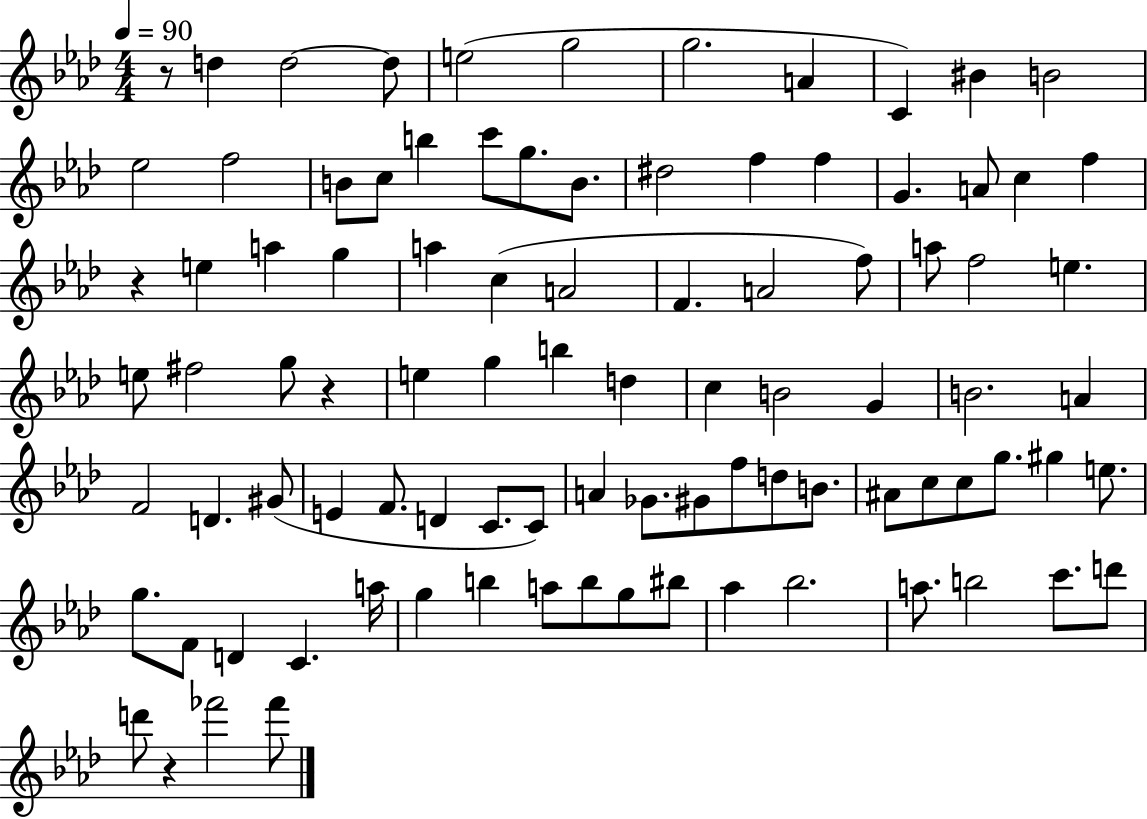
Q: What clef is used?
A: treble